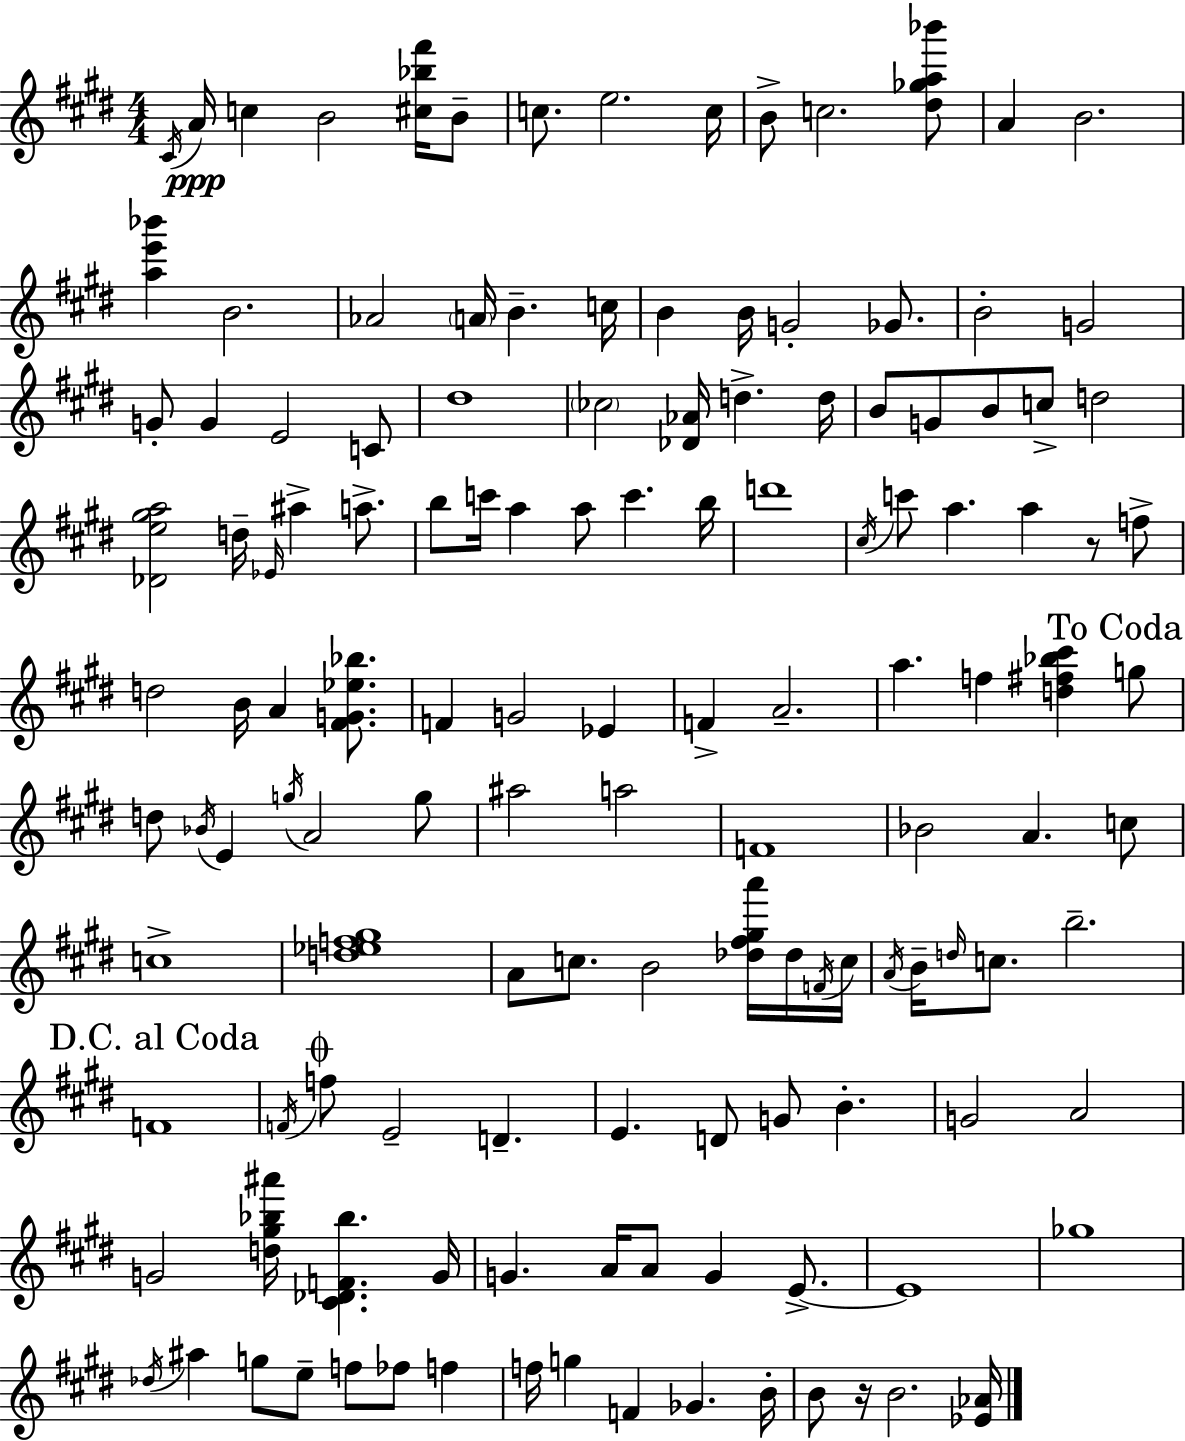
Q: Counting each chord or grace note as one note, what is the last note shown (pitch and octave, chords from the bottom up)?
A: [Eb4,Ab4]